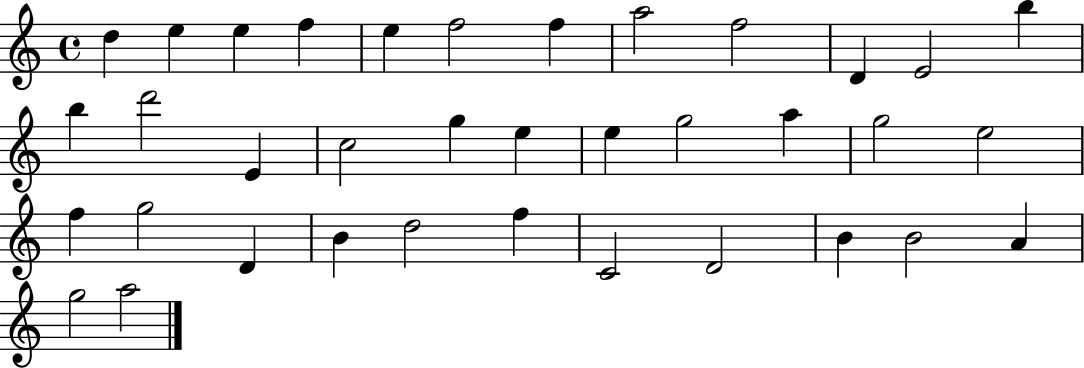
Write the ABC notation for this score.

X:1
T:
M:C
L:1/8
K:C
d2 e2 e2 f2 | e2 f4 f2 | a4 f4 | D2 E4 b2 |
b2 d'4 E2 | c4 g2 e2 | e2 g4 a2 | g4 e4 |
f2 g4 D2 | B2 d4 f2 | C4 D4 | B2 B4 A2 |
g4 a4 |]